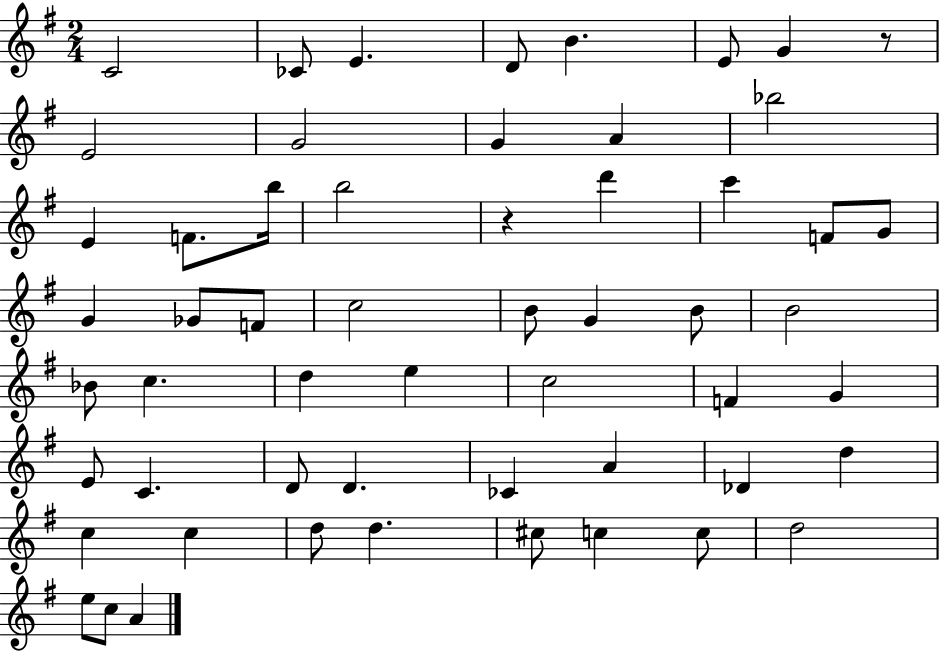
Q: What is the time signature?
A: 2/4